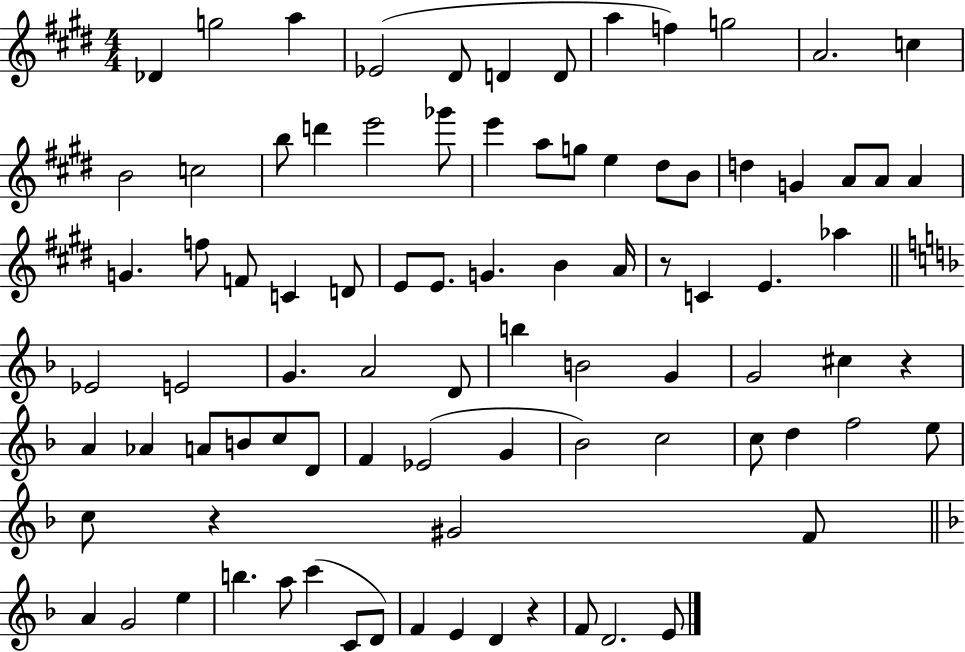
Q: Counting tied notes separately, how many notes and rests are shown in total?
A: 88